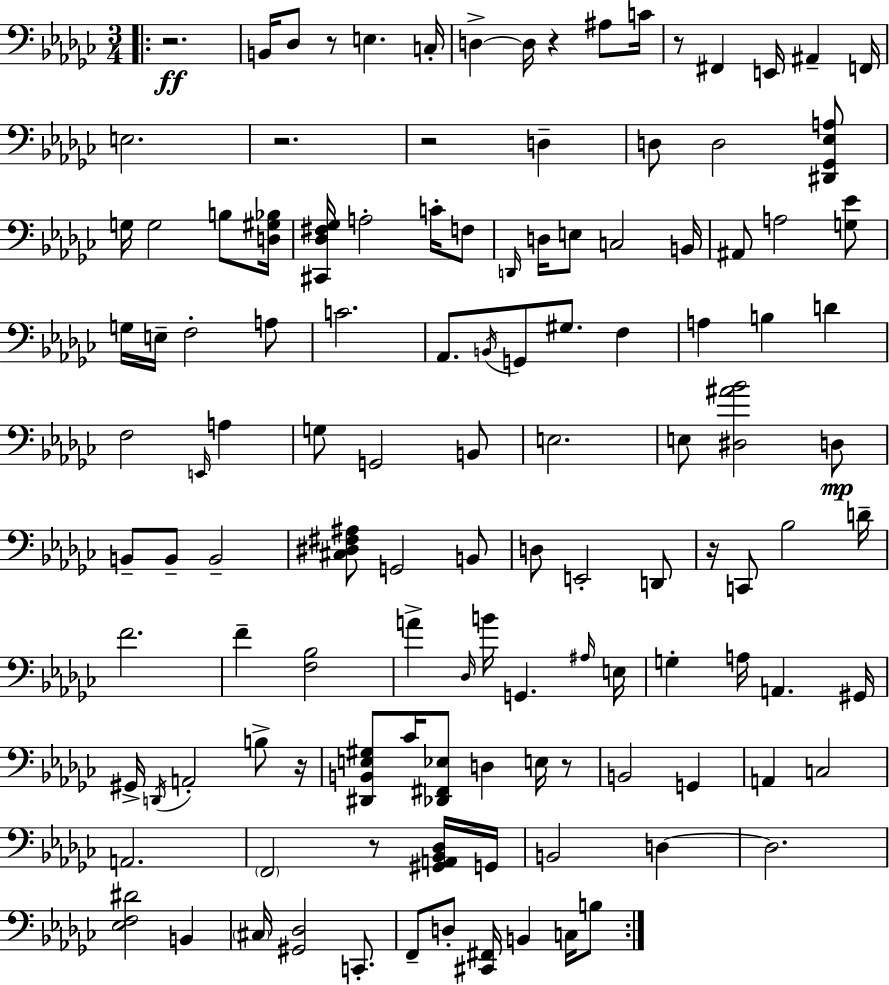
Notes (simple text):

R/h. B2/s Db3/e R/e E3/q. C3/s D3/q D3/s R/q A#3/e C4/s R/e F#2/q E2/s A#2/q F2/s E3/h. R/h. R/h D3/q D3/e D3/h [D#2,Gb2,Eb3,A3]/e G3/s G3/h B3/e [D3,G#3,Bb3]/s [C#2,Db3,F#3,Gb3]/s A3/h C4/s F3/e {D2/s} D3/s E3/e C3/h B2/s A#2/e A3/h [G3,Eb4]/e G3/s E3/s F3/h A3/e C4/h. Ab2/e. {B2/s} G2/e G#3/e. F3/q A3/q B3/q D4/q F3/h {E2/s} A3/q G3/e G2/h B2/e E3/h. E3/e [D#3,A#4,Bb4]/h D3/e B2/e B2/e B2/h [C#3,D#3,F#3,A#3]/e G2/h B2/e D3/e E2/h D2/e R/s C2/e Bb3/h D4/s F4/h. F4/q [F3,Bb3]/h A4/q {Db3/s} B4/s G2/q. {A#3/s} E3/s G3/q A3/s A2/q. G#2/s G#2/s {D2/s} A2/h B3/e R/s [D#2,B2,E3,G#3]/e Cb4/s [Db2,F#2,Eb3]/e D3/q E3/s R/e B2/h G2/q A2/q C3/h A2/h. F2/h R/e [G#2,A2,Bb2,Db3]/s G2/s B2/h D3/q D3/h. [Eb3,F3,D#4]/h B2/q C#3/s [G#2,Db3]/h C2/e. F2/e D3/e [C#2,F#2]/s B2/q C3/s B3/e